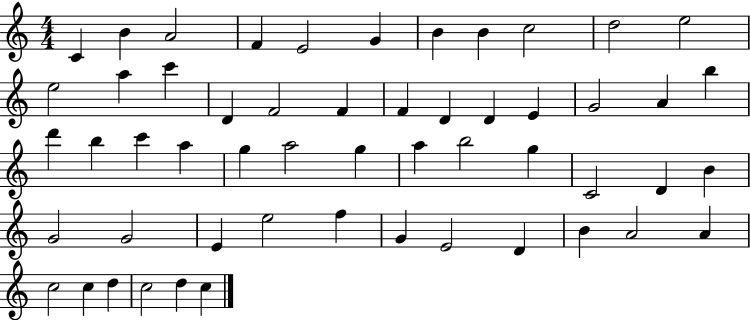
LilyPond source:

{
  \clef treble
  \numericTimeSignature
  \time 4/4
  \key c \major
  c'4 b'4 a'2 | f'4 e'2 g'4 | b'4 b'4 c''2 | d''2 e''2 | \break e''2 a''4 c'''4 | d'4 f'2 f'4 | f'4 d'4 d'4 e'4 | g'2 a'4 b''4 | \break d'''4 b''4 c'''4 a''4 | g''4 a''2 g''4 | a''4 b''2 g''4 | c'2 d'4 b'4 | \break g'2 g'2 | e'4 e''2 f''4 | g'4 e'2 d'4 | b'4 a'2 a'4 | \break c''2 c''4 d''4 | c''2 d''4 c''4 | \bar "|."
}